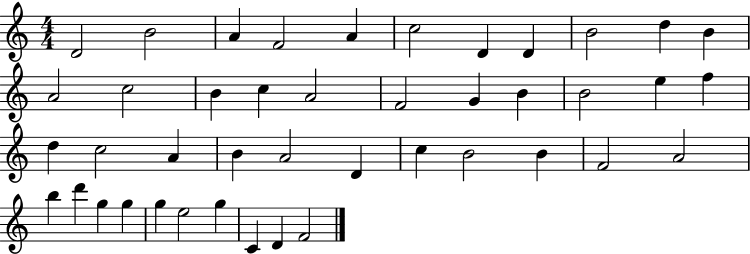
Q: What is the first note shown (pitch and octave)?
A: D4